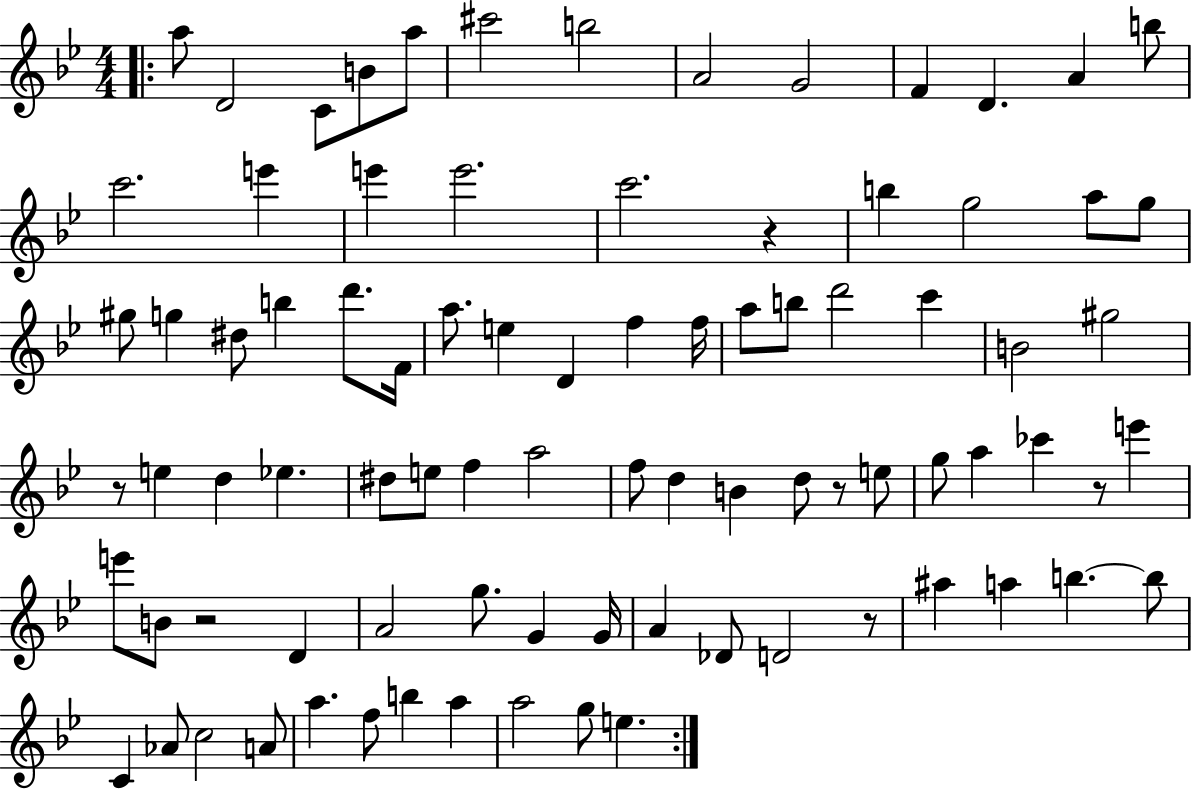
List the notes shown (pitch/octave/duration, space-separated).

A5/e D4/h C4/e B4/e A5/e C#6/h B5/h A4/h G4/h F4/q D4/q. A4/q B5/e C6/h. E6/q E6/q E6/h. C6/h. R/q B5/q G5/h A5/e G5/e G#5/e G5/q D#5/e B5/q D6/e. F4/s A5/e. E5/q D4/q F5/q F5/s A5/e B5/e D6/h C6/q B4/h G#5/h R/e E5/q D5/q Eb5/q. D#5/e E5/e F5/q A5/h F5/e D5/q B4/q D5/e R/e E5/e G5/e A5/q Cb6/q R/e E6/q E6/e B4/e R/h D4/q A4/h G5/e. G4/q G4/s A4/q Db4/e D4/h R/e A#5/q A5/q B5/q. B5/e C4/q Ab4/e C5/h A4/e A5/q. F5/e B5/q A5/q A5/h G5/e E5/q.